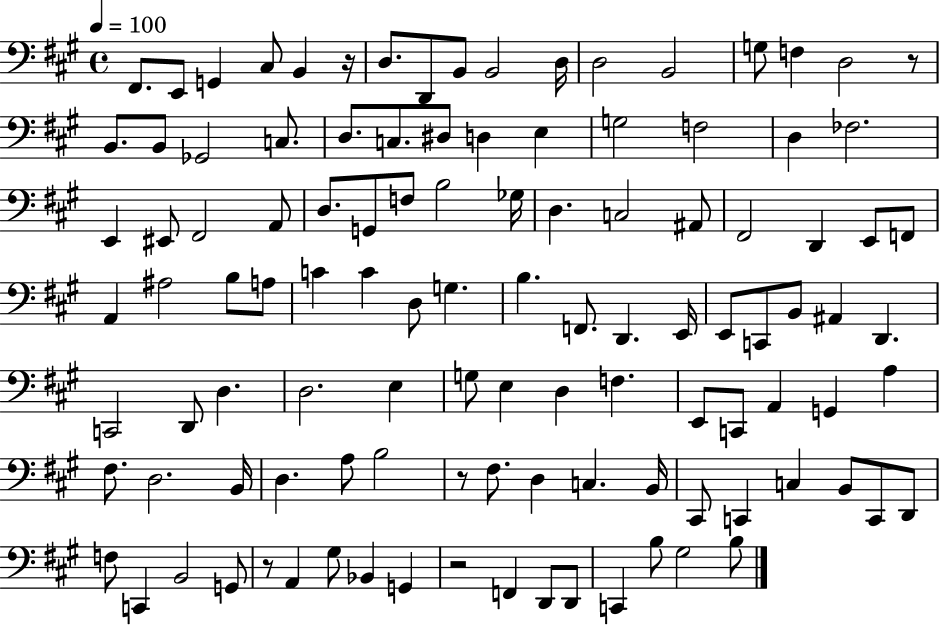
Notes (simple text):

F#2/e. E2/e G2/q C#3/e B2/q R/s D3/e. D2/e B2/e B2/h D3/s D3/h B2/h G3/e F3/q D3/h R/e B2/e. B2/e Gb2/h C3/e. D3/e. C3/e. D#3/e D3/q E3/q G3/h F3/h D3/q Fb3/h. E2/q E#2/e F#2/h A2/e D3/e. G2/e F3/e B3/h Gb3/s D3/q. C3/h A#2/e F#2/h D2/q E2/e F2/e A2/q A#3/h B3/e A3/e C4/q C4/q D3/e G3/q. B3/q. F2/e. D2/q. E2/s E2/e C2/e B2/e A#2/q D2/q. C2/h D2/e D3/q. D3/h. E3/q G3/e E3/q D3/q F3/q. E2/e C2/e A2/q G2/q A3/q F#3/e. D3/h. B2/s D3/q. A3/e B3/h R/e F#3/e. D3/q C3/q. B2/s C#2/e C2/q C3/q B2/e C2/e D2/e F3/e C2/q B2/h G2/e R/e A2/q G#3/e Bb2/q G2/q R/h F2/q D2/e D2/e C2/q B3/e G#3/h B3/e